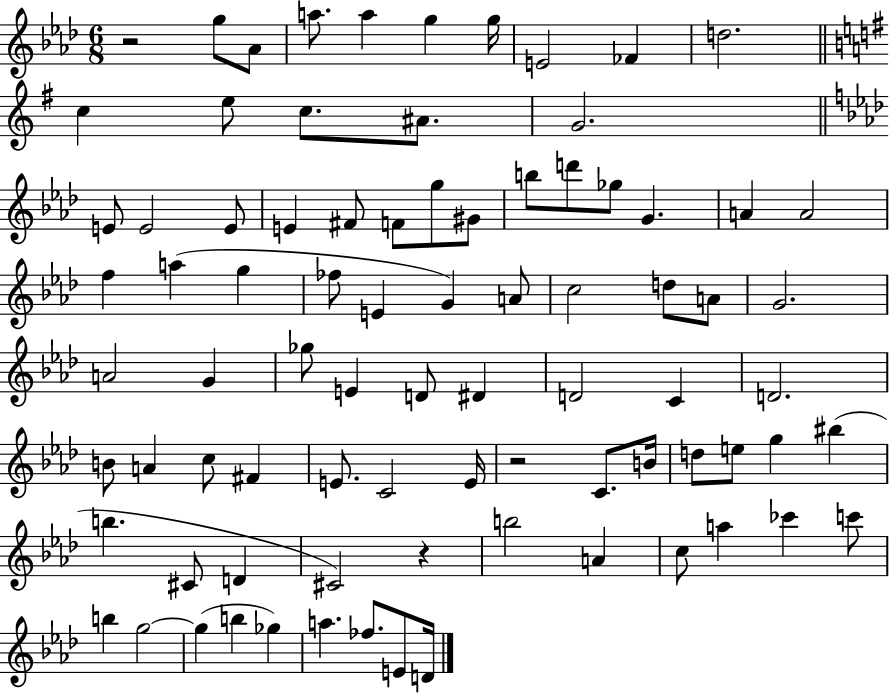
{
  \clef treble
  \numericTimeSignature
  \time 6/8
  \key aes \major
  r2 g''8 aes'8 | a''8. a''4 g''4 g''16 | e'2 fes'4 | d''2. | \break \bar "||" \break \key g \major c''4 e''8 c''8. ais'8. | g'2. | \bar "||" \break \key aes \major e'8 e'2 e'8 | e'4 fis'8 f'8 g''8 gis'8 | b''8 d'''8 ges''8 g'4. | a'4 a'2 | \break f''4 a''4( g''4 | fes''8 e'4 g'4) a'8 | c''2 d''8 a'8 | g'2. | \break a'2 g'4 | ges''8 e'4 d'8 dis'4 | d'2 c'4 | d'2. | \break b'8 a'4 c''8 fis'4 | e'8. c'2 e'16 | r2 c'8. b'16 | d''8 e''8 g''4 bis''4( | \break b''4. cis'8 d'4 | cis'2) r4 | b''2 a'4 | c''8 a''4 ces'''4 c'''8 | \break b''4 g''2~ | g''4( b''4 ges''4) | a''4. fes''8. e'8 d'16 | \bar "|."
}